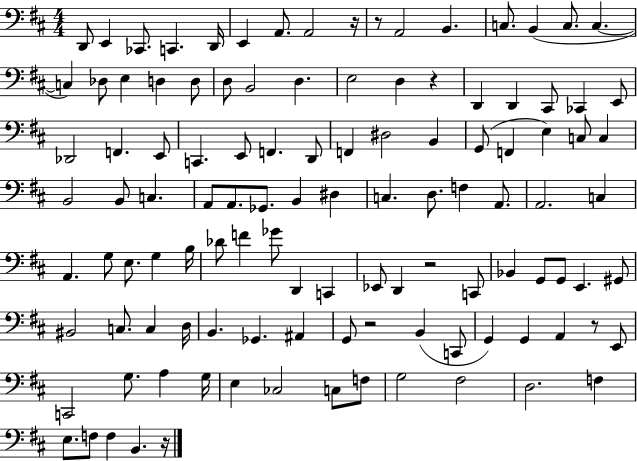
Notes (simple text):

D2/e E2/q Cb2/e. C2/q. D2/s E2/q A2/e. A2/h R/s R/e A2/h B2/q. C3/e. B2/q C3/e. C3/q. C3/q Db3/e E3/q D3/q D3/e D3/e B2/h D3/q. E3/h D3/q R/q D2/q D2/q C#2/e Cb2/q E2/e Db2/h F2/q. E2/e C2/q. E2/e F2/q. D2/e F2/q D#3/h B2/q G2/e F2/q E3/q C3/e C3/q B2/h B2/e C3/q. A2/e A2/e. Gb2/e. B2/q D#3/q C3/q. D3/e. F3/q A2/e. A2/h. C3/q A2/q. G3/e E3/e. G3/q B3/s Db4/e F4/q Gb4/e D2/q C2/q Eb2/e D2/q R/h C2/e Bb2/q G2/e G2/e E2/q. G#2/e B#2/h C3/e. C3/q D3/s B2/q. Gb2/q. A#2/q G2/e R/h B2/q C2/e G2/q G2/q A2/q R/e E2/e C2/h G3/e. A3/q G3/s E3/q Cb3/h C3/e F3/e G3/h F#3/h D3/h. F3/q E3/e. F3/e F3/q B2/q. R/s